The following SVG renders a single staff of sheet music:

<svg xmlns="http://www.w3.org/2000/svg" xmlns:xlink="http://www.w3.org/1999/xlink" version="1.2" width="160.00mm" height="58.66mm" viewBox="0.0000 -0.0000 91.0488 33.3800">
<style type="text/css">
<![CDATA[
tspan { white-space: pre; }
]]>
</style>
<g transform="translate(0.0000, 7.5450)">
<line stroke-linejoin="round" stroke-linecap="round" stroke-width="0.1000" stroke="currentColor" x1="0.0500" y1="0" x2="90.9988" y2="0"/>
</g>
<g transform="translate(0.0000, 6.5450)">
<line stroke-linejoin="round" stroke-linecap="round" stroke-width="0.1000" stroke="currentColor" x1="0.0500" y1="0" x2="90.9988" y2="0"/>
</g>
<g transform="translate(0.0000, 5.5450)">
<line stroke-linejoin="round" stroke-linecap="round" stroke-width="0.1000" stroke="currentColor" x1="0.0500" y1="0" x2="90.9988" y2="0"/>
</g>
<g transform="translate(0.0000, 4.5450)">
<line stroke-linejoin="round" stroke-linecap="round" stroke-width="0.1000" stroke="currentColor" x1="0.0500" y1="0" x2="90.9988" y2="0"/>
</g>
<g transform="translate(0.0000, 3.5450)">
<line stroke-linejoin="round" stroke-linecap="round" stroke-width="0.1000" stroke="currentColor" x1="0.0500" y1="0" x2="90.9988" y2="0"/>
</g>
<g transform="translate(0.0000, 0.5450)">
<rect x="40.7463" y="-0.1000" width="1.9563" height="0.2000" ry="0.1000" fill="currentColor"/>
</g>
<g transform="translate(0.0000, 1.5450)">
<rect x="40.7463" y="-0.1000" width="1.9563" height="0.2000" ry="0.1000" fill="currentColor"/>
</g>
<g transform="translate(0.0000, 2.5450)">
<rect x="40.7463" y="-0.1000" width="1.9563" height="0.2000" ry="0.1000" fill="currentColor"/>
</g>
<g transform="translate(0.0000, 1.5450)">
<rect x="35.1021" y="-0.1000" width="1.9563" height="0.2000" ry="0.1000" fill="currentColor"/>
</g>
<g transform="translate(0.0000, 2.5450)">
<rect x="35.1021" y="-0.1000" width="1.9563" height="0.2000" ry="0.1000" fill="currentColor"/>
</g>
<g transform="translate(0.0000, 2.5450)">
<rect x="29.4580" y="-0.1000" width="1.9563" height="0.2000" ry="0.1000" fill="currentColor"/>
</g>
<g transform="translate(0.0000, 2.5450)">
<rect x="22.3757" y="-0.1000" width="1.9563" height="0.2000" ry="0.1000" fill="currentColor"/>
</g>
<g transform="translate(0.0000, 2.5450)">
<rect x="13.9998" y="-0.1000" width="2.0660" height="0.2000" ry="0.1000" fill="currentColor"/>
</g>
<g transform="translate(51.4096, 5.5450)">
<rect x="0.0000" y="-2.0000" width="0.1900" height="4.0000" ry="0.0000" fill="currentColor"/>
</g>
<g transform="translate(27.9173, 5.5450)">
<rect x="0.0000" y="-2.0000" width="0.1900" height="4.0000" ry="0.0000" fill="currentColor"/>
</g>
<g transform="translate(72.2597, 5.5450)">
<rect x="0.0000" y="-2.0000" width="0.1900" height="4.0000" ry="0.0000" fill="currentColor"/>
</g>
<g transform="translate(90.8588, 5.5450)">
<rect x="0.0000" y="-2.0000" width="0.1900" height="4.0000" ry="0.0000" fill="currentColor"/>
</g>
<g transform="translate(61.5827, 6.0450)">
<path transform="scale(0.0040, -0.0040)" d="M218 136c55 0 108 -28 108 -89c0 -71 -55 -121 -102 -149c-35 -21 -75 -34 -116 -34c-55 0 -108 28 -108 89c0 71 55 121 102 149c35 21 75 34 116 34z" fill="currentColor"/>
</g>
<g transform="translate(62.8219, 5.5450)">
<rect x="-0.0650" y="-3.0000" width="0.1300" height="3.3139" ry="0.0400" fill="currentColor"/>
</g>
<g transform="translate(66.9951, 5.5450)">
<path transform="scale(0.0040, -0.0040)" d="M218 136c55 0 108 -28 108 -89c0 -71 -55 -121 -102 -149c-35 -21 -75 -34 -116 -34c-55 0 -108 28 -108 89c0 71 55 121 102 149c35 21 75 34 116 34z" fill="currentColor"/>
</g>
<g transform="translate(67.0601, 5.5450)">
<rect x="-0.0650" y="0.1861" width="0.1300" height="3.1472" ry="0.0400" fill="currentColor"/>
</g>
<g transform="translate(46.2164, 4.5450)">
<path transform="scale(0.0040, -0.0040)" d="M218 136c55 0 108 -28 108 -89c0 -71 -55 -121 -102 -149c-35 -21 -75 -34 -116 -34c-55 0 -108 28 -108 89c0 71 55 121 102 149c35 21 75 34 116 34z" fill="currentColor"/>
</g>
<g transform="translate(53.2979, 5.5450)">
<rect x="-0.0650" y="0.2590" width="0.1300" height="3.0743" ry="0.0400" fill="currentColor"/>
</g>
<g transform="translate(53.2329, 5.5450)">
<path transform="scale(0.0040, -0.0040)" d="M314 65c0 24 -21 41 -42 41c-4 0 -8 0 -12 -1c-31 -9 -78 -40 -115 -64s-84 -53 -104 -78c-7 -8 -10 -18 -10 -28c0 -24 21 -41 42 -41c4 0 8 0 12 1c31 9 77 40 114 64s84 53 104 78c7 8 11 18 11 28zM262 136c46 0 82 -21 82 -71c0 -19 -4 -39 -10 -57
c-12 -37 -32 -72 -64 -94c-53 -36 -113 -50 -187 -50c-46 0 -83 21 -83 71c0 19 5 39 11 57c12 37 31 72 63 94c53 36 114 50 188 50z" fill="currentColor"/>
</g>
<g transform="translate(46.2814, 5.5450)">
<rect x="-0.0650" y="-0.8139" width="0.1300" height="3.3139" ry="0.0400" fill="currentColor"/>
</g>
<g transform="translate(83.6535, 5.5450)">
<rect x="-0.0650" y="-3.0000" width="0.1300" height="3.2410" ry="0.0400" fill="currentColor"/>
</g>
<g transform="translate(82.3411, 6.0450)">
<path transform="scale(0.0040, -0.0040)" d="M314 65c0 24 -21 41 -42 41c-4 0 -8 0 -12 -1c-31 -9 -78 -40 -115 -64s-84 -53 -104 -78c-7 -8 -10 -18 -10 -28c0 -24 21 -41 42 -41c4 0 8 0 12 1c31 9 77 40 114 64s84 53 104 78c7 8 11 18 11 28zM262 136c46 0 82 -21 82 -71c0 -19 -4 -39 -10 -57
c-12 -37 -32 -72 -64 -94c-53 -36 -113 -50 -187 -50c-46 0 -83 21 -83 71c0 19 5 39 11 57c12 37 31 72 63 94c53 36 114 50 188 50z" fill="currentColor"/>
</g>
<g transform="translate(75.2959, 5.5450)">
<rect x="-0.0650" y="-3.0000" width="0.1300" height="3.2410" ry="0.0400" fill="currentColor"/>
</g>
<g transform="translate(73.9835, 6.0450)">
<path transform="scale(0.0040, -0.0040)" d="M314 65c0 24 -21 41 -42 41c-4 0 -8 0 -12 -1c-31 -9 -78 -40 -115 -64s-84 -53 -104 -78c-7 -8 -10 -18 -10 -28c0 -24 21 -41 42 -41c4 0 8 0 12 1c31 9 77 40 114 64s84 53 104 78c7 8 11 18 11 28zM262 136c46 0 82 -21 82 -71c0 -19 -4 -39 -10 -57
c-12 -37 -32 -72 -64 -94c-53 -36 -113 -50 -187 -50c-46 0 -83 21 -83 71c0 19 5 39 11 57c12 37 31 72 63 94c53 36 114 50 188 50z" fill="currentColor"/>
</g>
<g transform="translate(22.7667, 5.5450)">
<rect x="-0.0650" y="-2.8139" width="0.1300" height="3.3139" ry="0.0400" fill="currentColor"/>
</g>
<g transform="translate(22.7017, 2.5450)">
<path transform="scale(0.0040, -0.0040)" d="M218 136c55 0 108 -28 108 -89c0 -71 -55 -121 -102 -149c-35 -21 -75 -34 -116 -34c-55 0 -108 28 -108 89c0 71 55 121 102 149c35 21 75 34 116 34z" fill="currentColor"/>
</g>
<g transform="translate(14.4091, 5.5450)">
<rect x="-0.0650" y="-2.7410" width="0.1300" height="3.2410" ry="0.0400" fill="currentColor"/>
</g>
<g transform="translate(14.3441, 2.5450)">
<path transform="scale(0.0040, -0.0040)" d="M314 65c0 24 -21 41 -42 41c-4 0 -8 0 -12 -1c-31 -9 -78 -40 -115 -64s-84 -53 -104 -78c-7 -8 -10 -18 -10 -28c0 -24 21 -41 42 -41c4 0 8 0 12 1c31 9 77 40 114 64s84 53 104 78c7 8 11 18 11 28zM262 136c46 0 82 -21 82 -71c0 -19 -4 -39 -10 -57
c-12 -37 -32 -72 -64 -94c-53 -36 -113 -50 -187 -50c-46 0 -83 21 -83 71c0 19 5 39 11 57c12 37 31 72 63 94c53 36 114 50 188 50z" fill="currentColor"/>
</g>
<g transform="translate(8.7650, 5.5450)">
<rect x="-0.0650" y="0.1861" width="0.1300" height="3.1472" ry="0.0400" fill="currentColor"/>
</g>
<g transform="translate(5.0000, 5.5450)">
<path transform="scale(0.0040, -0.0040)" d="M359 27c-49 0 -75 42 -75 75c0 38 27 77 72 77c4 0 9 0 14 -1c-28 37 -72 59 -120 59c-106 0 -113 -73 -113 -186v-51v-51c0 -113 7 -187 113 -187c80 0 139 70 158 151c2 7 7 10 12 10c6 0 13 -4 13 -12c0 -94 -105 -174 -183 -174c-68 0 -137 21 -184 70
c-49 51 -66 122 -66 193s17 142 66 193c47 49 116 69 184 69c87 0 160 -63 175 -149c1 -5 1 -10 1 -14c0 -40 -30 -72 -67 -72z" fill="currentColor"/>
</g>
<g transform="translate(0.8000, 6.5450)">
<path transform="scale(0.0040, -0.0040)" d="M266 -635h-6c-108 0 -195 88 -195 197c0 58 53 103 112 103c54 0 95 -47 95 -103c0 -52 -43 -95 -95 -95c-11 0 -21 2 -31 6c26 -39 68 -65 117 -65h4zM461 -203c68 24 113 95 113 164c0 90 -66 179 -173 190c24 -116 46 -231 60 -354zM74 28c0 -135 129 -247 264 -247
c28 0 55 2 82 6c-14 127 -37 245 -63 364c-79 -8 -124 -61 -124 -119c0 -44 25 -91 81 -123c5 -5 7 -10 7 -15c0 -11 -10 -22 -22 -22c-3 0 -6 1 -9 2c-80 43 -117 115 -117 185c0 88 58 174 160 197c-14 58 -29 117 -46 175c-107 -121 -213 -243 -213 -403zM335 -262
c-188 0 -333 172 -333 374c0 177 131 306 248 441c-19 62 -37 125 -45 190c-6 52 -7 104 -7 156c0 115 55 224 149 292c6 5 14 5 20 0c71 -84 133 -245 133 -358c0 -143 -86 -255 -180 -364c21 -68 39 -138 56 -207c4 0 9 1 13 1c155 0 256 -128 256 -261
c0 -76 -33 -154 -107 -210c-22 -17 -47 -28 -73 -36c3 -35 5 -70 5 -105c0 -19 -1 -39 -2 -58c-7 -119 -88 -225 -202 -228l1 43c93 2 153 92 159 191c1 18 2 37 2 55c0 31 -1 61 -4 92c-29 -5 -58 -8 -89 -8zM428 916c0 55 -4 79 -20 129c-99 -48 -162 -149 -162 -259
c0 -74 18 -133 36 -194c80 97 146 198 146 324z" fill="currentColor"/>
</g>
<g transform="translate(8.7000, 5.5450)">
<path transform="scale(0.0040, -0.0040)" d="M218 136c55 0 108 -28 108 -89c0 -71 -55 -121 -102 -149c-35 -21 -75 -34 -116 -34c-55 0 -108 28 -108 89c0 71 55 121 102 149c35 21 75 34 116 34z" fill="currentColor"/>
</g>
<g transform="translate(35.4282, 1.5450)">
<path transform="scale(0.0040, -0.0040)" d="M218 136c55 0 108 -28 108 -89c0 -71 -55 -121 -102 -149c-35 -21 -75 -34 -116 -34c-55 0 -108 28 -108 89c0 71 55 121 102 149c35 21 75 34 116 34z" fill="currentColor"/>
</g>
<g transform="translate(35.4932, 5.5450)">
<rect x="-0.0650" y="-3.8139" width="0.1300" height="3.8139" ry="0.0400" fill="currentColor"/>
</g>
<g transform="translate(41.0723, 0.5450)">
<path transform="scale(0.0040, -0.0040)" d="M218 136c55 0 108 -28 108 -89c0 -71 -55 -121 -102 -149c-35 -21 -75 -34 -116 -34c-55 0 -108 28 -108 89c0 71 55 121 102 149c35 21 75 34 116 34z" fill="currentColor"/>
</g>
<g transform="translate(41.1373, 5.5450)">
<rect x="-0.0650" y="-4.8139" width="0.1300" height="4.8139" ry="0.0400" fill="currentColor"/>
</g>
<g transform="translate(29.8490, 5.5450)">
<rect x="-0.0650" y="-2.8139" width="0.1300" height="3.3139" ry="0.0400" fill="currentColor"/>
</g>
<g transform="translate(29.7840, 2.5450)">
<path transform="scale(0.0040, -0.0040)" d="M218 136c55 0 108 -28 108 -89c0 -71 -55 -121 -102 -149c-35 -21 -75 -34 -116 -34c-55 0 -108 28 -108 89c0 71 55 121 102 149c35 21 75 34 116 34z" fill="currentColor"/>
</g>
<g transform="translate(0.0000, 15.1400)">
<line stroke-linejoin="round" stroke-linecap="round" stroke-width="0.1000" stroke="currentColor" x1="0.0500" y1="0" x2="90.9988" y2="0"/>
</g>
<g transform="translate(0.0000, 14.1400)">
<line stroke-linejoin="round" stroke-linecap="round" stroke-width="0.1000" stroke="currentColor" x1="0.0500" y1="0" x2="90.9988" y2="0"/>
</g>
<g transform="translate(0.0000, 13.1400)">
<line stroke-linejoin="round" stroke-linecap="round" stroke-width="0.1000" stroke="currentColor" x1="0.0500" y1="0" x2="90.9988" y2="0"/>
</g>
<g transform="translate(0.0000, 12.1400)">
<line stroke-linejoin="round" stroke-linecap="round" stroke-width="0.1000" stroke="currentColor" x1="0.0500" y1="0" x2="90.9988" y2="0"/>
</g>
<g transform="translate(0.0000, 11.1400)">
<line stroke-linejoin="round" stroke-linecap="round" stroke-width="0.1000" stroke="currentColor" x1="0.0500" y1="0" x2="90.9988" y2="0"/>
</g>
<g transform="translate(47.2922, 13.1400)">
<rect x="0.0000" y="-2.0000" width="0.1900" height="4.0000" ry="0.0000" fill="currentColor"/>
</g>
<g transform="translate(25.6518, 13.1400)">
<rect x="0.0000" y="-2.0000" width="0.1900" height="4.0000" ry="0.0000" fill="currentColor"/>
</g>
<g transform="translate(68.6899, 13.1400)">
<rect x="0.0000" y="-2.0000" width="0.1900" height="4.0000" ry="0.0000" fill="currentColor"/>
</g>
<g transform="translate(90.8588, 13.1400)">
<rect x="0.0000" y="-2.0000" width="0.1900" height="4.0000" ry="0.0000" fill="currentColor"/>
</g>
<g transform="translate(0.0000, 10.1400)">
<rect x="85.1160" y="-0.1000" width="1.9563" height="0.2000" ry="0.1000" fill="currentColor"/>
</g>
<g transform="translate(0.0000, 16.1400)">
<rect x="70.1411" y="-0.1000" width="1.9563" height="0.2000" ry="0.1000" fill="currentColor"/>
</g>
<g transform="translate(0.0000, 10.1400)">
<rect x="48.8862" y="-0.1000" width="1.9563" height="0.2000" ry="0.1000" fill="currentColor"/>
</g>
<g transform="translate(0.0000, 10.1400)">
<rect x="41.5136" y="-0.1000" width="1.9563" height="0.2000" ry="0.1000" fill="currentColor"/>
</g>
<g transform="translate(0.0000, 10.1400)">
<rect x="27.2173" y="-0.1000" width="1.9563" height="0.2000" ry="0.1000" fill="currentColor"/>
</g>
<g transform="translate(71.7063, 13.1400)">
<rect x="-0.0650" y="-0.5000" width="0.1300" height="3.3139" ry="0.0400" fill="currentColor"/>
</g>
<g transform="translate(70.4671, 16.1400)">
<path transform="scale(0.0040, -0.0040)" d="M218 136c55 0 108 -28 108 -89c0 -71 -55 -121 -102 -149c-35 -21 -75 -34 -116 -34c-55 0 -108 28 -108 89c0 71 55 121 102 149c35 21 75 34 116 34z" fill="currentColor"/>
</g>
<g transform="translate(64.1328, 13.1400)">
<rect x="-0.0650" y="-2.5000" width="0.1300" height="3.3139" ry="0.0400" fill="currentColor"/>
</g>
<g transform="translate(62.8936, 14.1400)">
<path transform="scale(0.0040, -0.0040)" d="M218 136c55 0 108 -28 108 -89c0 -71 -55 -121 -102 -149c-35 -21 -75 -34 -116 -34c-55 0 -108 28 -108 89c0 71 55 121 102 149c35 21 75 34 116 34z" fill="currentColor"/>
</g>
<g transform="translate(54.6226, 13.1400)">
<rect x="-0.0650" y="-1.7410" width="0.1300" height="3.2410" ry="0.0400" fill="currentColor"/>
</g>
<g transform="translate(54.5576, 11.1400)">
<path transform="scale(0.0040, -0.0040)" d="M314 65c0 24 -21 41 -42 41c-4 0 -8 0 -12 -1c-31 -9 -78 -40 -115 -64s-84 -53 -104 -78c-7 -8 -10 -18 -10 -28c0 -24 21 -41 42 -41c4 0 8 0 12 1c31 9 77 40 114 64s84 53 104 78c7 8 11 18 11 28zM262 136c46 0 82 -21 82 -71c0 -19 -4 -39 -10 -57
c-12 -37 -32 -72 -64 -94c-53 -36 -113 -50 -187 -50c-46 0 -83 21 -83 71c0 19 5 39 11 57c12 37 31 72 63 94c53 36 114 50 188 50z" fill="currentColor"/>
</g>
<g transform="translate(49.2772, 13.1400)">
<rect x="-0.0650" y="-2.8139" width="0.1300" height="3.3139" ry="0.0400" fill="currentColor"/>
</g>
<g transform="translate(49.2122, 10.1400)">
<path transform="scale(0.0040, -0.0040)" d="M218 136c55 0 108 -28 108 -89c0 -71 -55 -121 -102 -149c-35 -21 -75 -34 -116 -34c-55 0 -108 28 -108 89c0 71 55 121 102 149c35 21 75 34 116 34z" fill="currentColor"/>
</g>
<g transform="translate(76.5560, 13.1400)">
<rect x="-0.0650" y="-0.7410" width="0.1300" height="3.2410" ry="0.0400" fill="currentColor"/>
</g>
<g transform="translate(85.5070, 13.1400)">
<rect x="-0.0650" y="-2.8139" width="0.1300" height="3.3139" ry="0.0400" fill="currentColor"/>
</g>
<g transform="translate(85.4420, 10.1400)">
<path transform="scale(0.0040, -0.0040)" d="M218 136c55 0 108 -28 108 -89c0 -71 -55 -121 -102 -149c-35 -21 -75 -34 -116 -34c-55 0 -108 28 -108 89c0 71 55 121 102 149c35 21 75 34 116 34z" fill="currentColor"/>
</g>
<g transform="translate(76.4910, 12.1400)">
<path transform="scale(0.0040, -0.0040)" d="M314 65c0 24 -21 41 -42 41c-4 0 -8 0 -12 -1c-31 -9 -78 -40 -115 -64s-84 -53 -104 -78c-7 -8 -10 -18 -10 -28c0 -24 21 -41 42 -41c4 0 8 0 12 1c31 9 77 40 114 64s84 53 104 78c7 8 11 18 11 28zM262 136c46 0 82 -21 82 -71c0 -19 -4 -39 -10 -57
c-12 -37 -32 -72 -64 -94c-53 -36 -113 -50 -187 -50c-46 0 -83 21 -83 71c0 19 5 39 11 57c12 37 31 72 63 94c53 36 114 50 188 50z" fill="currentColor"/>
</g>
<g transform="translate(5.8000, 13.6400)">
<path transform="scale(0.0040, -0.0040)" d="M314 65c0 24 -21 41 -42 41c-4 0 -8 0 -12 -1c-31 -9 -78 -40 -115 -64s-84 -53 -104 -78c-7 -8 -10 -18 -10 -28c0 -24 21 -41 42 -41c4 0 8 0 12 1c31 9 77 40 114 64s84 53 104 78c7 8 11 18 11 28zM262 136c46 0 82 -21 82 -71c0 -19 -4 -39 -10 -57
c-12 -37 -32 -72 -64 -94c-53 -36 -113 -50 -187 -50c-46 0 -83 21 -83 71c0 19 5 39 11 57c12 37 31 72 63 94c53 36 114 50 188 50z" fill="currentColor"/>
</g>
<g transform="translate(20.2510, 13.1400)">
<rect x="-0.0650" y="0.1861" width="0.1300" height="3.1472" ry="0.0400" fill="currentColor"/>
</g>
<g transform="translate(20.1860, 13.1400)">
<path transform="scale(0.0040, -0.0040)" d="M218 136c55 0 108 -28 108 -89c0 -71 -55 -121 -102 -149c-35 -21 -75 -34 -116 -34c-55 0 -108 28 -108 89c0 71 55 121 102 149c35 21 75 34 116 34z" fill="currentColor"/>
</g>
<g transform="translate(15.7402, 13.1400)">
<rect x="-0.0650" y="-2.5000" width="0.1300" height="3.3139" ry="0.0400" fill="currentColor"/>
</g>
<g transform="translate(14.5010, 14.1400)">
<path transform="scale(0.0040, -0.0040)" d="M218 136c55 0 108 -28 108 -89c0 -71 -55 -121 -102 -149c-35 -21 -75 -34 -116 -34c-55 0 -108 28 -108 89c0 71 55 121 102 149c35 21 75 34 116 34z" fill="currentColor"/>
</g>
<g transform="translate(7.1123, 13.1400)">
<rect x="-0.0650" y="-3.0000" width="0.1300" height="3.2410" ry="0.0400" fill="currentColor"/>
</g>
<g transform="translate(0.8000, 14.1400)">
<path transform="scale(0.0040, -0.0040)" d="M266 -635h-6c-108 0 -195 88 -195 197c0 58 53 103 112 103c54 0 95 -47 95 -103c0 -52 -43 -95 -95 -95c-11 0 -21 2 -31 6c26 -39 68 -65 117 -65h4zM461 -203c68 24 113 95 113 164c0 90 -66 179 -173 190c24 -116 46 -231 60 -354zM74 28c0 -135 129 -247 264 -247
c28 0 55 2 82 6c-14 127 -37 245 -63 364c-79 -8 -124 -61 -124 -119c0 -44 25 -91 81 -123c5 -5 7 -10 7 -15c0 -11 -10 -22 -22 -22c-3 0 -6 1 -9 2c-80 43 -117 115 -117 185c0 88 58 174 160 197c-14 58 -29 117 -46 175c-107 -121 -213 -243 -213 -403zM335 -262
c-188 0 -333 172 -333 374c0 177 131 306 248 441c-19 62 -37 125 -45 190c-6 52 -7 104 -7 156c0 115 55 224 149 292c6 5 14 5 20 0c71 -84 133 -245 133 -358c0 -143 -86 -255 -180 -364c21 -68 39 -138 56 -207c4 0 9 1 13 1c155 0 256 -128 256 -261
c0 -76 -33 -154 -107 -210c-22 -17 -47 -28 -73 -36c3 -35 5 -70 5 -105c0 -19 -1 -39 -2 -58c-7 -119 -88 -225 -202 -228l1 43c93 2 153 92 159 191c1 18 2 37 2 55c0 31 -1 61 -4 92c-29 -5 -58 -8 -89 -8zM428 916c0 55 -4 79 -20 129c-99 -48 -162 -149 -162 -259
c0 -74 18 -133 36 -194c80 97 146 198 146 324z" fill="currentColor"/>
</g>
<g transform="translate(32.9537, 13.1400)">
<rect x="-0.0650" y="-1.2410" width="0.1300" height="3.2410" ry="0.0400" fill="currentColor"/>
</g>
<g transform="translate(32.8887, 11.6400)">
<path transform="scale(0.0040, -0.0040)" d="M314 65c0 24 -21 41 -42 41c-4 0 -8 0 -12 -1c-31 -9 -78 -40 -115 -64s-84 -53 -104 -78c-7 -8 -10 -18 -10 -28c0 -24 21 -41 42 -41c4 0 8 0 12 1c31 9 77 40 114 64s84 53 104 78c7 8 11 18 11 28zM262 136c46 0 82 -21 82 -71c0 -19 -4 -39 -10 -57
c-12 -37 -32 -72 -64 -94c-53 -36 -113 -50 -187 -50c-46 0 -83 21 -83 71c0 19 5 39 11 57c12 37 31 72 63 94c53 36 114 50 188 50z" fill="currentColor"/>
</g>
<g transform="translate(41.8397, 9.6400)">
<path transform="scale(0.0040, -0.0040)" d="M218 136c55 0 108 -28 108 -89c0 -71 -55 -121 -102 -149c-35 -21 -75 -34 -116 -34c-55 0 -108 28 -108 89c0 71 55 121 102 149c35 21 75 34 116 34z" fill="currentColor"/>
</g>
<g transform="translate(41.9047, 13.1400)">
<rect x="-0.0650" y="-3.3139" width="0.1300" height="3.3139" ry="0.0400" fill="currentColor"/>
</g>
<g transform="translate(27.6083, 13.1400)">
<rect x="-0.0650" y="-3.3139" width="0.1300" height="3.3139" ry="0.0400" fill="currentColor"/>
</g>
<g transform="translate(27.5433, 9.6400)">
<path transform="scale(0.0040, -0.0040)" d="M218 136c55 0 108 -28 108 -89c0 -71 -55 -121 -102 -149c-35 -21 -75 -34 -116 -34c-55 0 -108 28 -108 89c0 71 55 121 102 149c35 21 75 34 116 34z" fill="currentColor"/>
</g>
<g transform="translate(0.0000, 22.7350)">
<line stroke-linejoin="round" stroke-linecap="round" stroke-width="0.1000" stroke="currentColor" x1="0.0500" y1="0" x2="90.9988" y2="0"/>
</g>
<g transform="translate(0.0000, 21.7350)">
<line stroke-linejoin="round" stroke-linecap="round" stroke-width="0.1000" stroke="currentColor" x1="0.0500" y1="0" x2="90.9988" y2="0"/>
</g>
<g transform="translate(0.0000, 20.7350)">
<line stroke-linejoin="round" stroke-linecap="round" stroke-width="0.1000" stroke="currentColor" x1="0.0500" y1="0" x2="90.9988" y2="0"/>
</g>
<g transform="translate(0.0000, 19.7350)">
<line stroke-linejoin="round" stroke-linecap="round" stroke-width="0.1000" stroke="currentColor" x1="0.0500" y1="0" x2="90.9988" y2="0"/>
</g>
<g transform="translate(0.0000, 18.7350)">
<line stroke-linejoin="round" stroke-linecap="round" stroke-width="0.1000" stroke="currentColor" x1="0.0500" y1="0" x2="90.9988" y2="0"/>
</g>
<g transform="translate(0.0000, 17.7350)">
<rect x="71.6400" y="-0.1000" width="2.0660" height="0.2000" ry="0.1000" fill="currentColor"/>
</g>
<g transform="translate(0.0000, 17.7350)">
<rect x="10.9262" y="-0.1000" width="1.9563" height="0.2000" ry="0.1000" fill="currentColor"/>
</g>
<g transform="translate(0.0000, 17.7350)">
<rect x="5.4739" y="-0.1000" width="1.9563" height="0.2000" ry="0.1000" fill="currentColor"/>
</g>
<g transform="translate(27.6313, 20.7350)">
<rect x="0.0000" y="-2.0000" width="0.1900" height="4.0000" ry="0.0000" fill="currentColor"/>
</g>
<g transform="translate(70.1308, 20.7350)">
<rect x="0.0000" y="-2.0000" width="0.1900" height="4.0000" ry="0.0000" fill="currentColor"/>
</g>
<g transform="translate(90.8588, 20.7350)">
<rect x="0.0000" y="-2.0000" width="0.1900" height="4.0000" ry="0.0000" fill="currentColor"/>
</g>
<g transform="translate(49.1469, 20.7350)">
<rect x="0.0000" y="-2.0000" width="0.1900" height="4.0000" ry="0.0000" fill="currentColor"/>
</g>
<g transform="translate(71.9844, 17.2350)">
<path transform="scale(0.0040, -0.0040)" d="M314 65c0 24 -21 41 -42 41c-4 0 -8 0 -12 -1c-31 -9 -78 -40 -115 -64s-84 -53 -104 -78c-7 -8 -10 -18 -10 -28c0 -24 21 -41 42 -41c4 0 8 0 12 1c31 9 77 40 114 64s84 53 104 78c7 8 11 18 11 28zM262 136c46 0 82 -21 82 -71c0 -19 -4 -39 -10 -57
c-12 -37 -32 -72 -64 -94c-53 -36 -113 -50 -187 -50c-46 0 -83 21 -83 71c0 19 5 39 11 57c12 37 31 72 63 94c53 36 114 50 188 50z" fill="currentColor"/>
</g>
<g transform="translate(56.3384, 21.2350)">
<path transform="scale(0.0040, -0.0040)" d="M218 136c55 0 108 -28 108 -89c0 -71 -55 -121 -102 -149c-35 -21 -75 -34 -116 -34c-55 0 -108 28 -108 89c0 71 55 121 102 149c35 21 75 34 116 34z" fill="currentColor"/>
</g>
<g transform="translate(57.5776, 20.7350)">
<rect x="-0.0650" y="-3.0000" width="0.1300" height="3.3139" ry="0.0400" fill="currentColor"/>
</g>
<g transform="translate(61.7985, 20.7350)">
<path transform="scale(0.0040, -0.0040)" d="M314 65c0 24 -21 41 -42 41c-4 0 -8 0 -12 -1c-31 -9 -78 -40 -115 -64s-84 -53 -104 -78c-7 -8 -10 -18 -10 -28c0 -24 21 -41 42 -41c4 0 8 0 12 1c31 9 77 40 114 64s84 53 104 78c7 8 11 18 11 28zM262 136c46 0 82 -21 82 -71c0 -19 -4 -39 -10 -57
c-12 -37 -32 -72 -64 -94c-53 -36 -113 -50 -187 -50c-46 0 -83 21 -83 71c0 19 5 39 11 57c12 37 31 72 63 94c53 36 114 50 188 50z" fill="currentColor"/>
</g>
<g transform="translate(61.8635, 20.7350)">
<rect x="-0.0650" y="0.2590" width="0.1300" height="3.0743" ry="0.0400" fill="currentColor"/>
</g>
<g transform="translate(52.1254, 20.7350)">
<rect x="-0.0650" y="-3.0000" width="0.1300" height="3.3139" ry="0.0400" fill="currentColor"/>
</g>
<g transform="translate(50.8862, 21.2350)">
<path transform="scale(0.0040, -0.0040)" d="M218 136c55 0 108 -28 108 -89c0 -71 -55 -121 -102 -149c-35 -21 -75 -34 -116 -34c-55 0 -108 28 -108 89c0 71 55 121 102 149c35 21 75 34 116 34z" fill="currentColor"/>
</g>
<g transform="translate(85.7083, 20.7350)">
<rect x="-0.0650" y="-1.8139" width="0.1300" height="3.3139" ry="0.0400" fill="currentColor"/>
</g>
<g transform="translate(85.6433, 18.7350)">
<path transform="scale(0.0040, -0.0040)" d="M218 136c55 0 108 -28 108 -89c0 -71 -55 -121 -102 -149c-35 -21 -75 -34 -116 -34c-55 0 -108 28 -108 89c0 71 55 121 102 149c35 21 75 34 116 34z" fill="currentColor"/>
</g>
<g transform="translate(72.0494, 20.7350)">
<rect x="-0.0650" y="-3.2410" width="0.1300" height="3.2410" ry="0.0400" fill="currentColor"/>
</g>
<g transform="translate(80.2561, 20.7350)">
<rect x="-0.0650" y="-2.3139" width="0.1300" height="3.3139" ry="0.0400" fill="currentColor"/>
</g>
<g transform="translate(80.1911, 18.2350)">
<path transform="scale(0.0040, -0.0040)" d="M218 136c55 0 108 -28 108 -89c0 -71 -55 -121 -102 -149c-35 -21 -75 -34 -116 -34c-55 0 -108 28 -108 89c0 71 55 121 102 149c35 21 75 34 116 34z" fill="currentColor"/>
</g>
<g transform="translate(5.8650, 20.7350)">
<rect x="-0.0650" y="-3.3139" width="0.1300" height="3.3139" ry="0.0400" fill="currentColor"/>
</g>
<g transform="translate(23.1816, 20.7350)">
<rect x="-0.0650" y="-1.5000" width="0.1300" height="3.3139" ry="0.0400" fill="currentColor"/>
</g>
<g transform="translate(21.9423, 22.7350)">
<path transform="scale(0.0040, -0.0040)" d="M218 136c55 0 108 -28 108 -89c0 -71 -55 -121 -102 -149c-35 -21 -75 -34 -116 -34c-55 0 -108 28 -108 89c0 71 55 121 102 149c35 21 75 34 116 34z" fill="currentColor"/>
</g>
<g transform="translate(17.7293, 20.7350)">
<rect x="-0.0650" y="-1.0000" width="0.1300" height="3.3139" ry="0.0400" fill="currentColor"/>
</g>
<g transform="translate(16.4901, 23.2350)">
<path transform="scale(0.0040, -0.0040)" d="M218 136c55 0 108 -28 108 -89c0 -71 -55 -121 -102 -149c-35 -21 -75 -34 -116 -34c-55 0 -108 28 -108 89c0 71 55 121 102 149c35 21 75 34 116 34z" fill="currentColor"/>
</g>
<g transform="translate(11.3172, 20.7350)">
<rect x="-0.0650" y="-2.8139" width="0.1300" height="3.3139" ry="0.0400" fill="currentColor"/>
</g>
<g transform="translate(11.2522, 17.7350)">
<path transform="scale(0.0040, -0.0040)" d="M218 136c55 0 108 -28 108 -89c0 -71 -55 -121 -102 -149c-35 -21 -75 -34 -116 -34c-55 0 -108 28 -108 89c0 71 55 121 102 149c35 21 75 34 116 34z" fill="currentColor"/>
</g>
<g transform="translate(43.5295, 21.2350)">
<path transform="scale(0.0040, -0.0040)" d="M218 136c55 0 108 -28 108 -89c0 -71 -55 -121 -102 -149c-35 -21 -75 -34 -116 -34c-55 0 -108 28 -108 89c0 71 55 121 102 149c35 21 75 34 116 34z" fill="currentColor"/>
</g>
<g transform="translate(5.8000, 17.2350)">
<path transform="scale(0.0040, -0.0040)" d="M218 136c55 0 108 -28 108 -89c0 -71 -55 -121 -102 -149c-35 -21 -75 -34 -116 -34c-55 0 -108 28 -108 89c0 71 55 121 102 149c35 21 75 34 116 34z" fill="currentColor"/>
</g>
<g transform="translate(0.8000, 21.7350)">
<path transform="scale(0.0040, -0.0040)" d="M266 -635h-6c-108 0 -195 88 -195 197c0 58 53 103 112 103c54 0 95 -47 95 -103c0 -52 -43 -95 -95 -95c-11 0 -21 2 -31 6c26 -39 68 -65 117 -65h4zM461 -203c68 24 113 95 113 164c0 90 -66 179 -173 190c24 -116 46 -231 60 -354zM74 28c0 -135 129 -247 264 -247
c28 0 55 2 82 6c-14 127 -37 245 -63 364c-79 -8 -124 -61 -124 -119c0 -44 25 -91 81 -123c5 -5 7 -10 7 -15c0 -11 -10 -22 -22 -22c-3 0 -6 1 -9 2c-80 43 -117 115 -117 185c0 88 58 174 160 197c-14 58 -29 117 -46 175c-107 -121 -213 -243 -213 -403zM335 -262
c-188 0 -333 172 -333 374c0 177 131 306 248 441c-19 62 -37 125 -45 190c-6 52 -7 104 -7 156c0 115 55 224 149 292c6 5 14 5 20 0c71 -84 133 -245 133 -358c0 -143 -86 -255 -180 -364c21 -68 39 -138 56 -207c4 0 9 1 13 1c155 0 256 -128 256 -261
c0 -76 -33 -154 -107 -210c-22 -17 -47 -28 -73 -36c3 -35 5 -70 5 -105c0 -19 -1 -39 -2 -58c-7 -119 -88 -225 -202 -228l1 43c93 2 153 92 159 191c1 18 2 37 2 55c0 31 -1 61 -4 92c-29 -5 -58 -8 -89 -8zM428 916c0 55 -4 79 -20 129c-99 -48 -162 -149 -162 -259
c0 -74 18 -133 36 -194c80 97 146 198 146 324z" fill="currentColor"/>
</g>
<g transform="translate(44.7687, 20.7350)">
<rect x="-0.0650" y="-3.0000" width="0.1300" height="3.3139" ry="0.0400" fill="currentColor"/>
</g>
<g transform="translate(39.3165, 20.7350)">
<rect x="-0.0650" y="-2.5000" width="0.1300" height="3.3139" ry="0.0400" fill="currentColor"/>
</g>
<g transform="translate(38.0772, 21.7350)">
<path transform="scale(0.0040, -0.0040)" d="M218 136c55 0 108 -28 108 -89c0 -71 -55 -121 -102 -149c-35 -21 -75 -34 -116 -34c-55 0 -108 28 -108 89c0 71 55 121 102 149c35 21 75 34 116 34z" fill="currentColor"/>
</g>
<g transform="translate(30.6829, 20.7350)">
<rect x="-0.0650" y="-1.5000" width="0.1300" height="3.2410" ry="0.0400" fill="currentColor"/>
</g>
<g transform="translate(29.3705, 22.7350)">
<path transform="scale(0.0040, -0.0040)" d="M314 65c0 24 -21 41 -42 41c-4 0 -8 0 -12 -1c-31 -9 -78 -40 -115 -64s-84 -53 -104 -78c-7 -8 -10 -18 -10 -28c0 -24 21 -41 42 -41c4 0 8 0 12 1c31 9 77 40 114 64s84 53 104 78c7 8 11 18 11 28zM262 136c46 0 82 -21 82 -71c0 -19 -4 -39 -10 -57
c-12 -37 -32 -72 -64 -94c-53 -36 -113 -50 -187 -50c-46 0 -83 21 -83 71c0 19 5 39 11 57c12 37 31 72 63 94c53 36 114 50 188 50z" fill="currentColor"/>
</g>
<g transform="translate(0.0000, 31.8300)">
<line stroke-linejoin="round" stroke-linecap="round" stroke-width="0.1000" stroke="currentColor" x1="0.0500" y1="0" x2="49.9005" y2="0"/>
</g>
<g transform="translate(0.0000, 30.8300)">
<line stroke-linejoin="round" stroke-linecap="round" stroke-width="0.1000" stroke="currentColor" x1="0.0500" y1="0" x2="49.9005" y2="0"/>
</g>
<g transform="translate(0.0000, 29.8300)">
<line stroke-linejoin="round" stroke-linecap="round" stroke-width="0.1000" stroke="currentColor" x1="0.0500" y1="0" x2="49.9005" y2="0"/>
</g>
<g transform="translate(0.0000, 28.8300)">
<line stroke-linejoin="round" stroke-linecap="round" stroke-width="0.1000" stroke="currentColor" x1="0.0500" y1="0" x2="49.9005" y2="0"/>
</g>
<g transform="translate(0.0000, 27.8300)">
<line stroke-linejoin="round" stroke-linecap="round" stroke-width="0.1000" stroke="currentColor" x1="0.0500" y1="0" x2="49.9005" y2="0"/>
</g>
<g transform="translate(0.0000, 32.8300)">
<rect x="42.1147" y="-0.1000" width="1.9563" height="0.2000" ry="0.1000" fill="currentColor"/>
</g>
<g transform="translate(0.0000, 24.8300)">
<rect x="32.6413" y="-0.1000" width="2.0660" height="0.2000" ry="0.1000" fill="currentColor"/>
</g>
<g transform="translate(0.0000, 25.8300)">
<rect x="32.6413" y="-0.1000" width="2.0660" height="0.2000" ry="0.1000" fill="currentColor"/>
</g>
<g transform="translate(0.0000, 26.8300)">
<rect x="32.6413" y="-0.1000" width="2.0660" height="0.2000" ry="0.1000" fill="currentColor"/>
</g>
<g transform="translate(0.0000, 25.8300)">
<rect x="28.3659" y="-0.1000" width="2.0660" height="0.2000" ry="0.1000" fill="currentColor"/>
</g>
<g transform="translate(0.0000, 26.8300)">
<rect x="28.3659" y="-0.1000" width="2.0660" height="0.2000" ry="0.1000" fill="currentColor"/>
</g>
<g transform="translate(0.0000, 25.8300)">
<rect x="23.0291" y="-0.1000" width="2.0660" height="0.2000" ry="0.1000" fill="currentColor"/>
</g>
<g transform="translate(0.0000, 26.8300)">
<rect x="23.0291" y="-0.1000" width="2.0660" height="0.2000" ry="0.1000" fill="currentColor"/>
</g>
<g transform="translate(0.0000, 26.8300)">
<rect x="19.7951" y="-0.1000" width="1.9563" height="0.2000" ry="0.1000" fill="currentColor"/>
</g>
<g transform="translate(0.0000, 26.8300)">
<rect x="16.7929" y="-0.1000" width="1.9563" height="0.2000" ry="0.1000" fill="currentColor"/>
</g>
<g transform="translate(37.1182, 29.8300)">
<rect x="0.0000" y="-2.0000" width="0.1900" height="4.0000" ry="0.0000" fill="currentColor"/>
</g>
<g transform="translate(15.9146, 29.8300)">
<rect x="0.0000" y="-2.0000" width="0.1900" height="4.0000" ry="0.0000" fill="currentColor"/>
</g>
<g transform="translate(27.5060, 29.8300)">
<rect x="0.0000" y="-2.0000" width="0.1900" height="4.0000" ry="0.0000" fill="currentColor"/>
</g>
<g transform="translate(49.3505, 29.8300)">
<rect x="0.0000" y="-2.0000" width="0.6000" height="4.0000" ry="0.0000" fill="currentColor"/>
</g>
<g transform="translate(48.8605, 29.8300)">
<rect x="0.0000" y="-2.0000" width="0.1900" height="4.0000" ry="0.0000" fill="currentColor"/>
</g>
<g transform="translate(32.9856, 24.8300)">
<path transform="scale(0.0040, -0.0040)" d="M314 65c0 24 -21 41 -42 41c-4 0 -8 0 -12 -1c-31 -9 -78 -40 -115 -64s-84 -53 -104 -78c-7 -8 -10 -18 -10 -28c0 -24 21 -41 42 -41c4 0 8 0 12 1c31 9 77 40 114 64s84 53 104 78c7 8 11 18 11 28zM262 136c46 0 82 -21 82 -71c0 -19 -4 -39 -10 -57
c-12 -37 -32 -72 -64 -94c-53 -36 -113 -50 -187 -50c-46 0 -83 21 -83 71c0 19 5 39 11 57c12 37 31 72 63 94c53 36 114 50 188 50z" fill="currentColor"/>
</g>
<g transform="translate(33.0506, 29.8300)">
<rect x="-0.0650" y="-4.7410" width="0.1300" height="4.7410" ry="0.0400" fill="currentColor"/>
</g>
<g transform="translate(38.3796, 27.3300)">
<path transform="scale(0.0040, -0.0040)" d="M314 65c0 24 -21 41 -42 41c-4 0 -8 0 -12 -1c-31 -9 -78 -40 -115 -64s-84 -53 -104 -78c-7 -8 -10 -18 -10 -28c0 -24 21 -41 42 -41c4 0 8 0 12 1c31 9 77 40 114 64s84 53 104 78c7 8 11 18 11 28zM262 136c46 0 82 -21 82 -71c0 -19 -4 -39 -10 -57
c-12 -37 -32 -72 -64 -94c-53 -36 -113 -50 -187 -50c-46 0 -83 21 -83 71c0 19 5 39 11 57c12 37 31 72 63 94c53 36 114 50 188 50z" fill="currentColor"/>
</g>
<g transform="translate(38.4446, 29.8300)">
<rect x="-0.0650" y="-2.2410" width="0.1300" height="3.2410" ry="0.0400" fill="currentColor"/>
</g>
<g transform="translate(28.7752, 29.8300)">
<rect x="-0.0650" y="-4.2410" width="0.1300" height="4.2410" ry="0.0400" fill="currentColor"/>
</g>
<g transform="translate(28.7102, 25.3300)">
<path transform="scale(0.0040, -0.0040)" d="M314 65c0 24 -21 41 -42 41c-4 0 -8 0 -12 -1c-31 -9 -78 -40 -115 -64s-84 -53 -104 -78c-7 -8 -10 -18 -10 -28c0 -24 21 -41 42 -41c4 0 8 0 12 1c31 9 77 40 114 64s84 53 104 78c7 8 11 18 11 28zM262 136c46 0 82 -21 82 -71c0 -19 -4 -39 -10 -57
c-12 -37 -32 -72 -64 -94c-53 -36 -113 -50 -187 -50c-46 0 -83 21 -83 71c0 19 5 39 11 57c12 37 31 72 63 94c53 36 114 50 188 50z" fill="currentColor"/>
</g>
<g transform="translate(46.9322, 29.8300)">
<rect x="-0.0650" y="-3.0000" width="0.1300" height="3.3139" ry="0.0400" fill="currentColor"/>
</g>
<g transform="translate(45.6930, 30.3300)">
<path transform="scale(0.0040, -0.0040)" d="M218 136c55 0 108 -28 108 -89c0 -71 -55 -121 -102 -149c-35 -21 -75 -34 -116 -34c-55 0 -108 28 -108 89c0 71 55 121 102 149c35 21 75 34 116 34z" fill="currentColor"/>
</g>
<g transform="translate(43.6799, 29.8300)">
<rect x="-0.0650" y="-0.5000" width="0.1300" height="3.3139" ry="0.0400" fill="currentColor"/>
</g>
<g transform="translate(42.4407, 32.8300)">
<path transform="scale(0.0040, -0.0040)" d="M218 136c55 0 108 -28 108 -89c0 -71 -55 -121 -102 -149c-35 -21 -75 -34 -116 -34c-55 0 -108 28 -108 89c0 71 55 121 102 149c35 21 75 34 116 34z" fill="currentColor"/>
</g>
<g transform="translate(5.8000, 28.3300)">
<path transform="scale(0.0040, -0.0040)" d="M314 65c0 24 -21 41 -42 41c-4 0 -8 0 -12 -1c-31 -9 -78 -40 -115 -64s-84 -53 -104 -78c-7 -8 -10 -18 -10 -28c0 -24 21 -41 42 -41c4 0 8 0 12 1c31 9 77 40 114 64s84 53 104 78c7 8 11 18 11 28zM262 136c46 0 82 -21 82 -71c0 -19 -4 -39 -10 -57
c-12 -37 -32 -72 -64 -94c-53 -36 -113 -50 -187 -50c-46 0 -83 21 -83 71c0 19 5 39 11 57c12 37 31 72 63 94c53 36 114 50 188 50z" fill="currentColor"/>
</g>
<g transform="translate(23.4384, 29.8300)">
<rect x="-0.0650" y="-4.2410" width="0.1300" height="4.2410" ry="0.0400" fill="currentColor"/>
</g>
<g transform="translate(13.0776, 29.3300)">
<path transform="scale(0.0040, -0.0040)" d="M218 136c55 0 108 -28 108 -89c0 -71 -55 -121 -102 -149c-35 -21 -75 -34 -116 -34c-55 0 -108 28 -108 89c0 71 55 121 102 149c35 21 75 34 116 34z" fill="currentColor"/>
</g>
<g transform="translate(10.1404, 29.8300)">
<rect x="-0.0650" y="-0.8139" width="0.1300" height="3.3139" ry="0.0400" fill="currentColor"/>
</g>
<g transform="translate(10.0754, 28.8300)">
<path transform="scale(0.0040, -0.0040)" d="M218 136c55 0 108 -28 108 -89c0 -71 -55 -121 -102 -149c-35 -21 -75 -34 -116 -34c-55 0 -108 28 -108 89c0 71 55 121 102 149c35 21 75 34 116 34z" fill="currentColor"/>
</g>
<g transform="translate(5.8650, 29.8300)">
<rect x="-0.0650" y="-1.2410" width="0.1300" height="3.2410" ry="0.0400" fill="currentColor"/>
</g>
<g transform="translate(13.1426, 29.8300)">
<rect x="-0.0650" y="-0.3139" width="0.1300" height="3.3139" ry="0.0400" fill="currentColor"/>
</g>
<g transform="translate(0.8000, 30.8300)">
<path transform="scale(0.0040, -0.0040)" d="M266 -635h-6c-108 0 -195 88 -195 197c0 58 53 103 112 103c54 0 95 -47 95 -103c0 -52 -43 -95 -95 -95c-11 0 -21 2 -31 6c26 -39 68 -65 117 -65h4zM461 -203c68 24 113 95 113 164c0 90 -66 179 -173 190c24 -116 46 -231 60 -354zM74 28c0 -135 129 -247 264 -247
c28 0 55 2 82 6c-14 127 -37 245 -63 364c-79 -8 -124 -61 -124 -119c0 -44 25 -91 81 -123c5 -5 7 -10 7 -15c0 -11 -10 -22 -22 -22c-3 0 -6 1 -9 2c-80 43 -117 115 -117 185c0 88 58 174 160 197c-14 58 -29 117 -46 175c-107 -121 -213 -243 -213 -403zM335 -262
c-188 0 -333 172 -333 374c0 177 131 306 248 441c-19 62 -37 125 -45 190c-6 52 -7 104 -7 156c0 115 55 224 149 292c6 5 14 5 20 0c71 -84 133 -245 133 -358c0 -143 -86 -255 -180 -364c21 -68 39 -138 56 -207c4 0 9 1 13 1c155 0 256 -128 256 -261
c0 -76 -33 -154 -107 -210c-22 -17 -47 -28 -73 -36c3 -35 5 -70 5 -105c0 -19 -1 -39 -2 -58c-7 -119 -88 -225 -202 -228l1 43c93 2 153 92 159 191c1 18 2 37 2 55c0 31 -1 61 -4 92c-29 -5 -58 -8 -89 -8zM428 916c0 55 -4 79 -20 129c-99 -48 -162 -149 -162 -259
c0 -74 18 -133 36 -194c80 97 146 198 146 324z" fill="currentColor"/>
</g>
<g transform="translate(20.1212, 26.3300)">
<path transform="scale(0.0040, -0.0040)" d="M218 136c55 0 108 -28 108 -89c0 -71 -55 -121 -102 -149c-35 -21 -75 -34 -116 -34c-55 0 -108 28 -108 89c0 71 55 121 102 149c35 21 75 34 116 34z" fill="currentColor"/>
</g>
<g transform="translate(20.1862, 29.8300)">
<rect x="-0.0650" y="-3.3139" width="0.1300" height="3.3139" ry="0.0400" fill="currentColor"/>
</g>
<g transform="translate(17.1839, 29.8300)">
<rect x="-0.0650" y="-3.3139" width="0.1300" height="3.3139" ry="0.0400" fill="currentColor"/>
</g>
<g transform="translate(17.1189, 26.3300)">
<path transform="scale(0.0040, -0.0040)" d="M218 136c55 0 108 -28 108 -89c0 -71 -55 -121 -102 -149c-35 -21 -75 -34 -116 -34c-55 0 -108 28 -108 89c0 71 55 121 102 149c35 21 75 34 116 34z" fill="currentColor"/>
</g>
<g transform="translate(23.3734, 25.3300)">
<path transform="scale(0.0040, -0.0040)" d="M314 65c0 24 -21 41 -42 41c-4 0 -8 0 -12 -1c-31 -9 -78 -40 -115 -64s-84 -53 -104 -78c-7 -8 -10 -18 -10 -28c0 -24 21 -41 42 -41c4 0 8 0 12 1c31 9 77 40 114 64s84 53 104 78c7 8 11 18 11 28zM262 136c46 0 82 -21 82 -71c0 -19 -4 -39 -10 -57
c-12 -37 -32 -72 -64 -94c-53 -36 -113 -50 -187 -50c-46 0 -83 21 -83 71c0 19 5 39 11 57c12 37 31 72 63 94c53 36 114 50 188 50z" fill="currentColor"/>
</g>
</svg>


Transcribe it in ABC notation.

X:1
T:
M:C
L:1/8
K:C
B2 a4 a2 | a2 c'2 e'2 d2 | B4 A2 B2 | A4 A4 |
A4 G2 B2 | b2 e4 b2 | a2 f4 G2 | C2 d4 a2 |
b2 a2 D2 E2 | E4 G2 A2 | A2 A2 B4 | b4 g2 f2 |
e4 d2 c2 | b2 b2 d'4 | d'4 e'4 | g4 C2 A2 |]